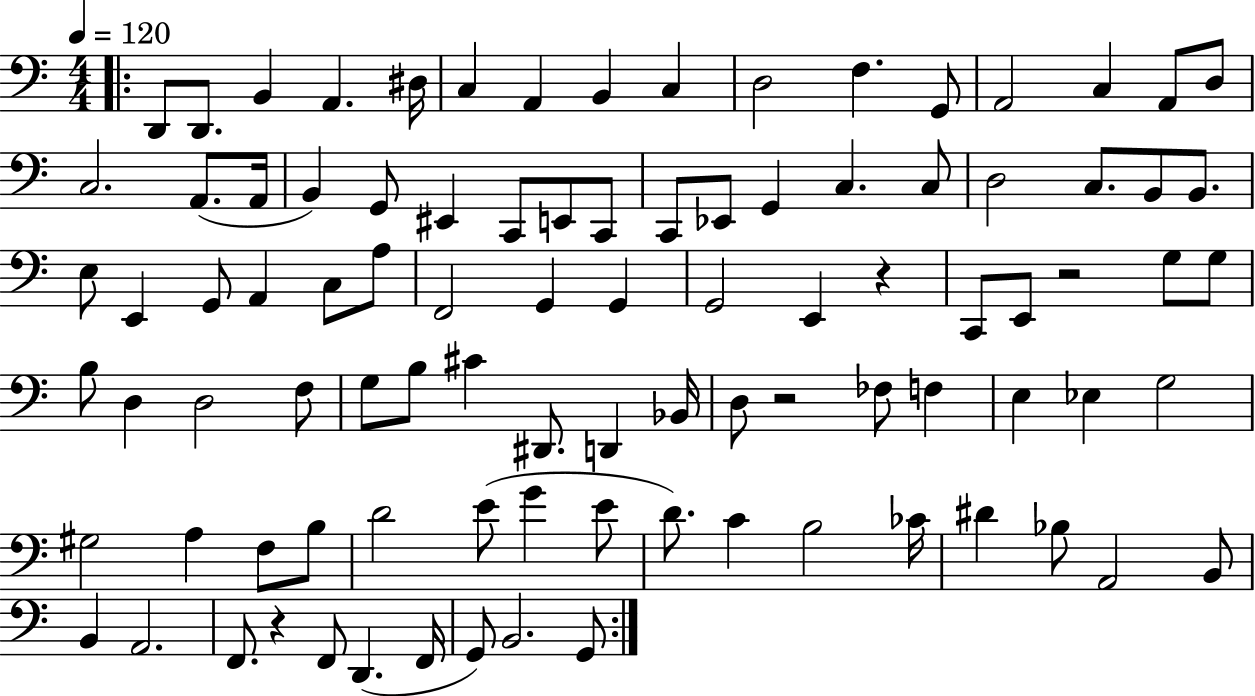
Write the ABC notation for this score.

X:1
T:
M:4/4
L:1/8
Q:1/4=120
K:C clef=bass
|: D,, D,,3/2 B,,2 A,,3 ^D,/2 | C,2 A,,2 B,,2 C,2 | D,4 F,3 G,, | A,,4 C,2 A,, D, |
C,6 (A,,3/2 A,,/2 | B,,2) G,, ^E,,2 C,, =E,, C,, | C,, _E,, G,,2 C,3 C, | D,4 C,3/2 B,, B,,3/2 |
E, E,,2 G,, A,,2 C, A, | F,,4 G,,2 G,,2 | G,,4 E,,2 z2 | C,, E,, z4 G, G, |
B, D,2 D,4 F, | G, B, ^C2 ^D,,3/2 =D,,2 _B,,/2 | D, z4 _F, =F,2 | E,2 _E,2 G,4 |
^G,4 A,2 F, B, | D4 (E G2 E | D3/2) C2 B,4 _C/2 | ^D2 _B, A,,4 =B,, |
B,,2 A,,6 | F,,3/2 z2 F,, (D,,3 F,,/2 | G,,) B,,6 G,, :|